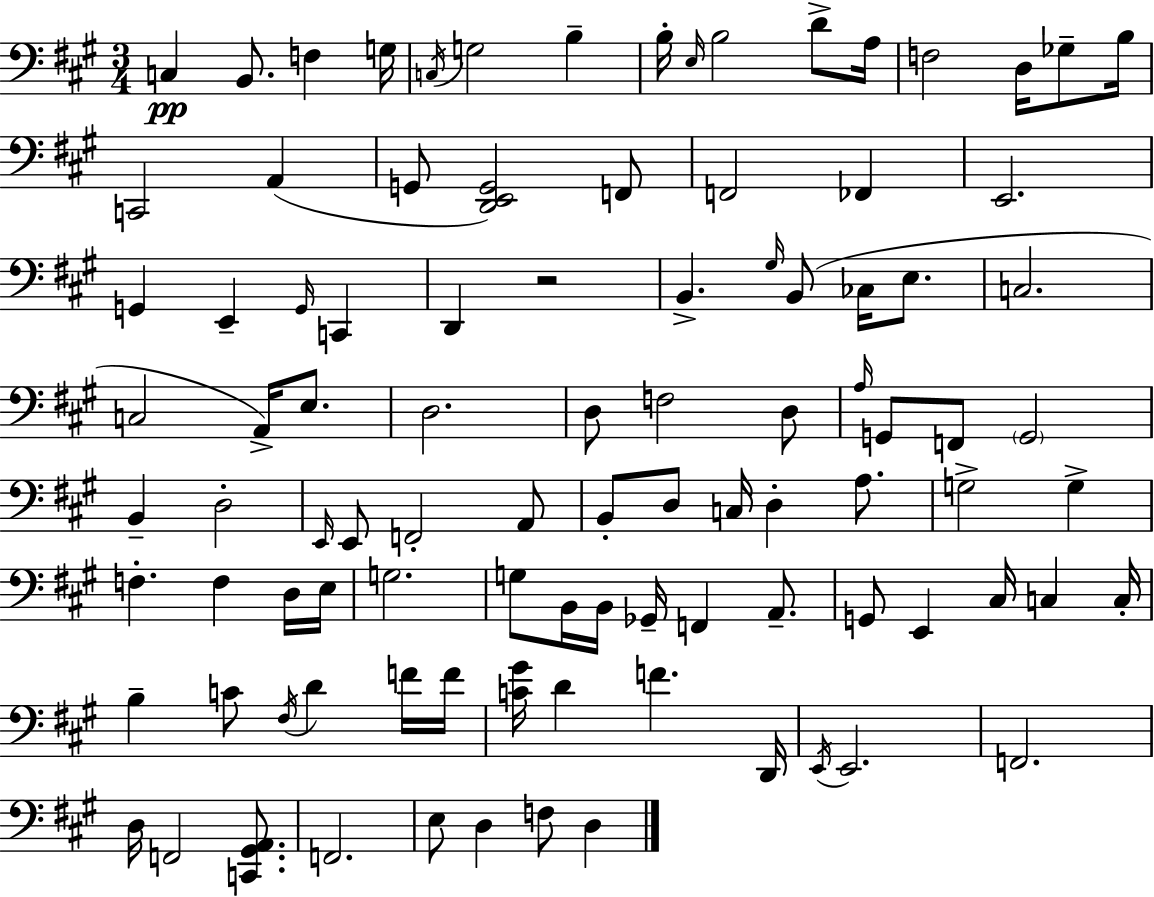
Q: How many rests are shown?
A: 1